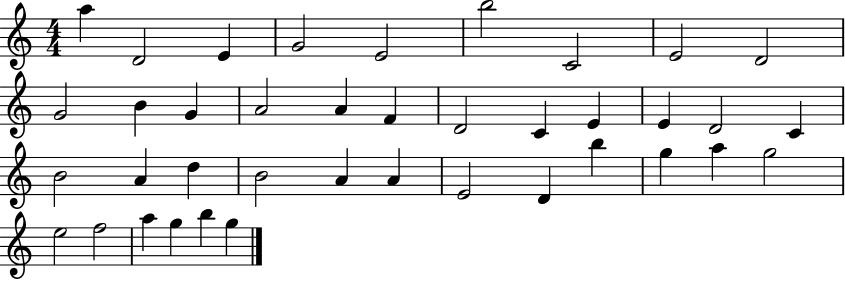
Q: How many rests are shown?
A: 0